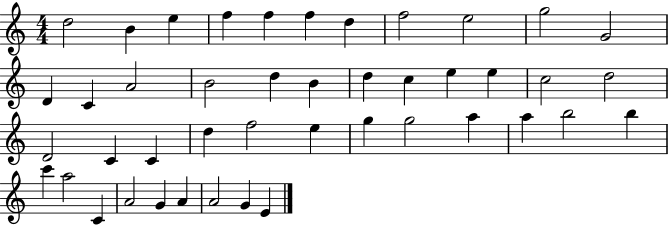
X:1
T:
M:4/4
L:1/8
K:C
d4 B2 e2 | f2 f2 f2 d2 | f4 e4 | g4 G4 |
D2 C2 A4 | B4 d2 B2 | d2 c2 e2 e2 | c4 d4 |
D4 C2 C2 | d2 f4 e2 | g2 g4 a2 | a2 b4 b2 |
c'2 a4 C2 | A4 G2 A2 | A4 G2 E2 |]